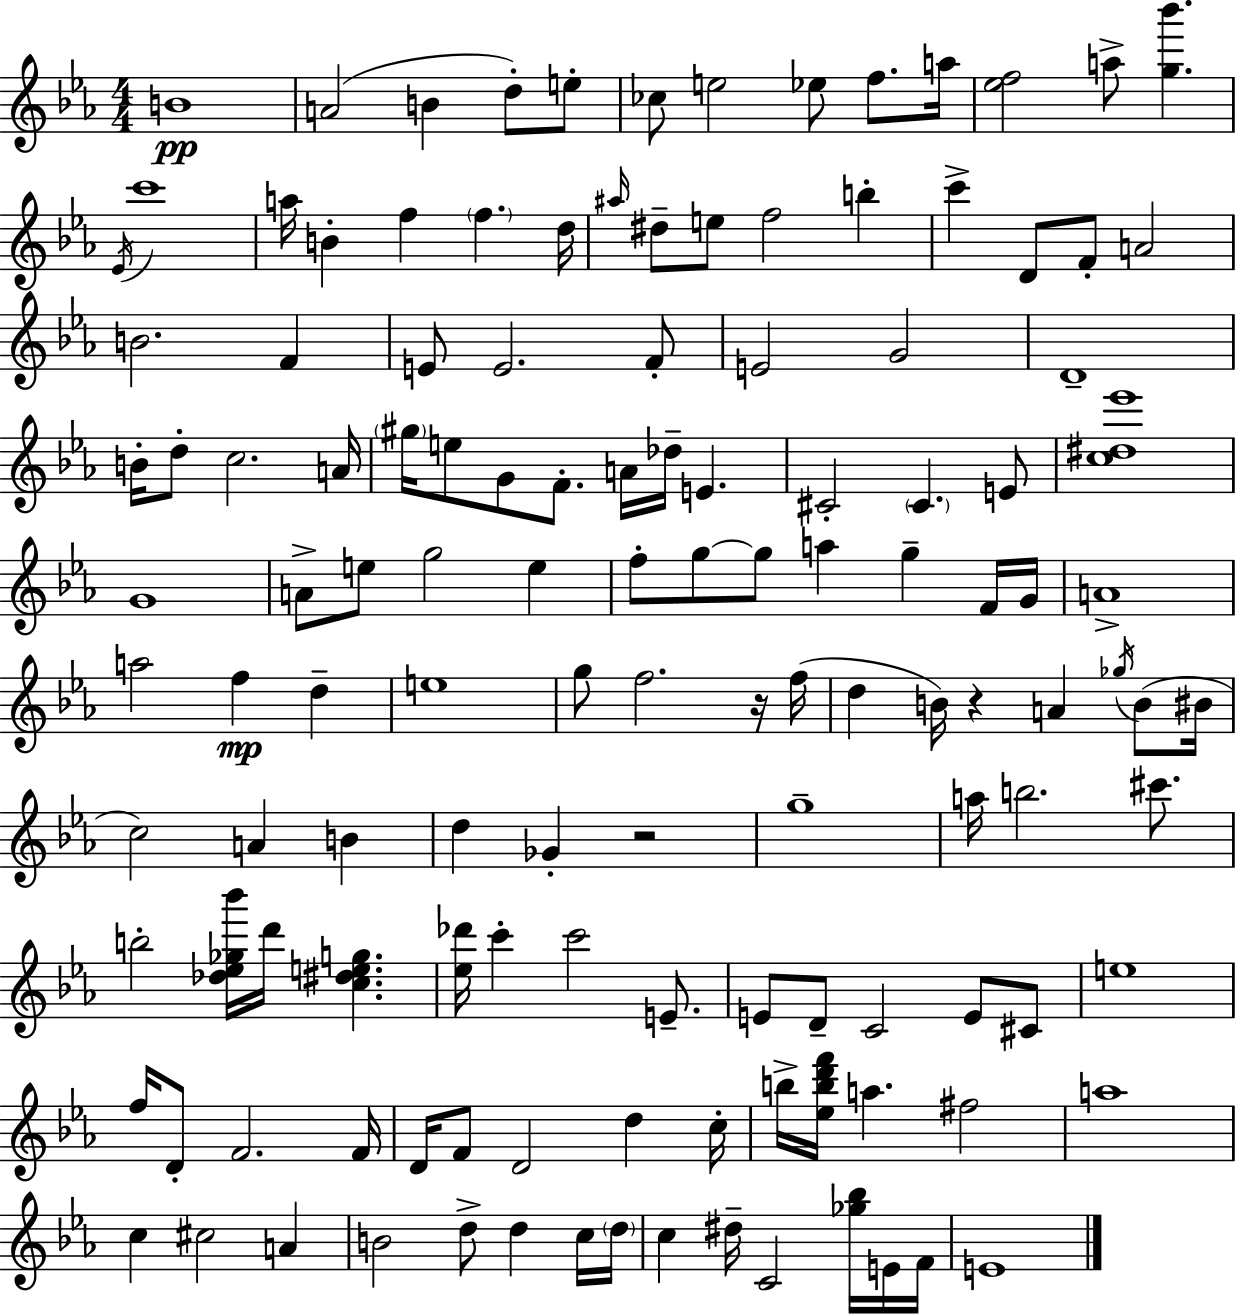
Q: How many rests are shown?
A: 3